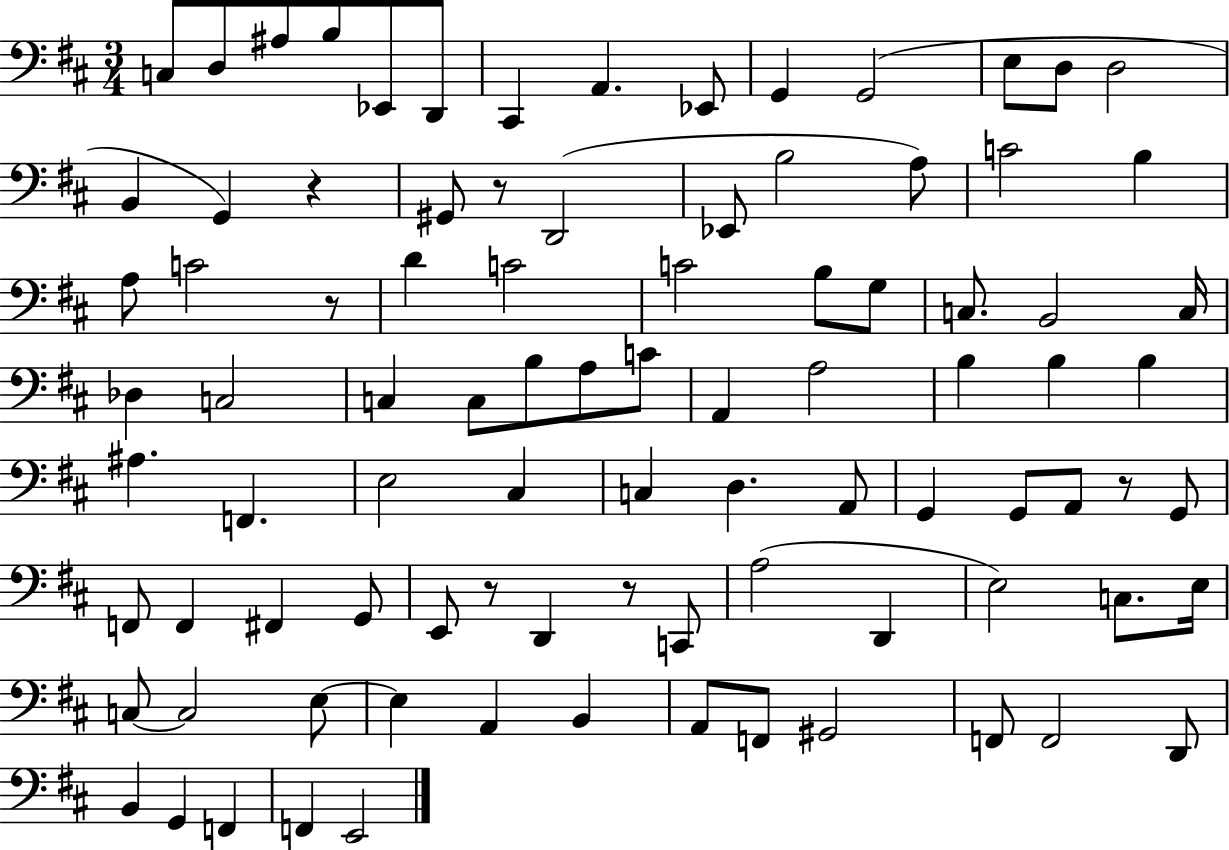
{
  \clef bass
  \numericTimeSignature
  \time 3/4
  \key d \major
  c8 d8 ais8 b8 ees,8 d,8 | cis,4 a,4. ees,8 | g,4 g,2( | e8 d8 d2 | \break b,4 g,4) r4 | gis,8 r8 d,2( | ees,8 b2 a8) | c'2 b4 | \break a8 c'2 r8 | d'4 c'2 | c'2 b8 g8 | c8. b,2 c16 | \break des4 c2 | c4 c8 b8 a8 c'8 | a,4 a2 | b4 b4 b4 | \break ais4. f,4. | e2 cis4 | c4 d4. a,8 | g,4 g,8 a,8 r8 g,8 | \break f,8 f,4 fis,4 g,8 | e,8 r8 d,4 r8 c,8 | a2( d,4 | e2) c8. e16 | \break c8~ c2 e8~ | e4 a,4 b,4 | a,8 f,8 gis,2 | f,8 f,2 d,8 | \break b,4 g,4 f,4 | f,4 e,2 | \bar "|."
}